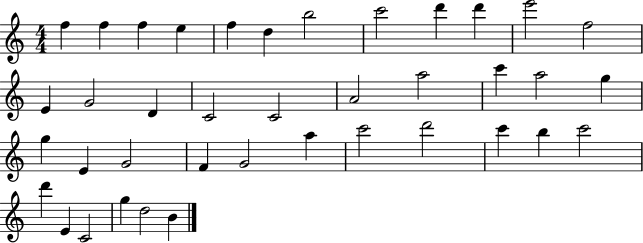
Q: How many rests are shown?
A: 0